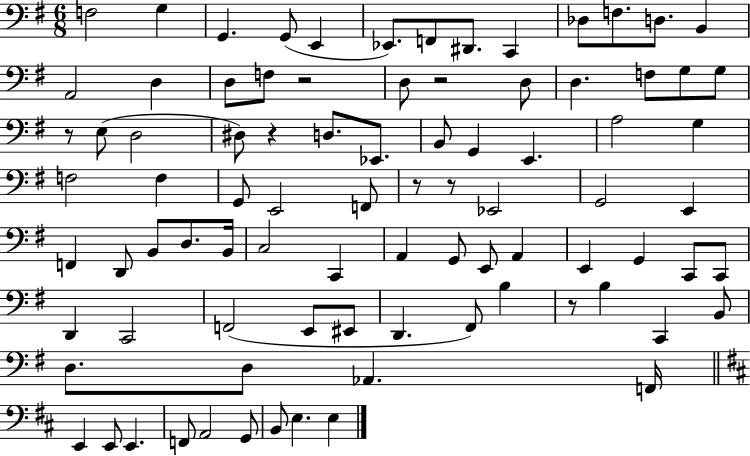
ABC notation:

X:1
T:
M:6/8
L:1/8
K:G clef=bass
=F,4 G,2 | G,,3 (G,, E,,2 | _E,,3/2) =F,, ^D,,3/2 C,,2 | _D, =F,3/2 =D,3/2 B,,2 |
A,,4 D,2 | D, =F, z4 | D, z4 D, | D,3 =F, G, G, |
z (E, D,4 | ^D,) z2 =D,3/2 _E,,3/2 | B,, G,,2 E,,3 | A,4 G,2 |
=F,4 =F,2 | G,, E,,4 =F,, | z z _E,,4 | G,,4 E,,2 |
=F,,2 D,, B,, D,3/2 B,,/2 | C,4 C,,2 | A,,2 G,, E,, A,,2 | E,,2 G,,2 C,, C,, |
D,,2 C,,4 | (=F,,4 E,, ^E,, | D,,3 F,,) B,2 | z B,2 C,,2 B,, |
D,3/2 D, _A,,3 =F,,/2 ||
K:D clef=bass
E,,2 E,, E,,3 | =F,, A,,4 G,, | B,, E,3 E,2 |]